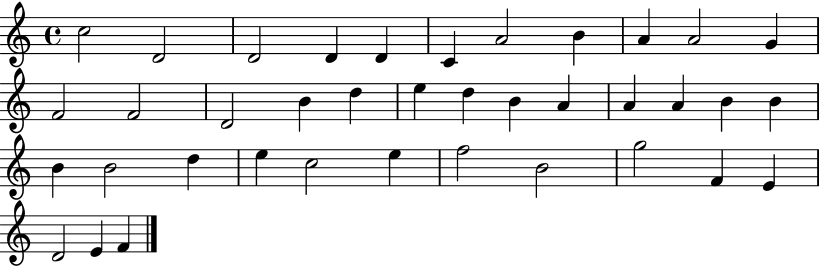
X:1
T:
M:C
L:1/8
K:C
c4 D4 | D4 D2 D2 | C2 A4 B2 | A2 A4 G2 |
F4 F4 | D4 B2 d2 | e2 d2 B2 A2 | A2 A2 B2 B2 |
B2 B4 d2 | e2 c4 e2 | f4 B4 | g4 F2 E2 |
D4 E2 F2 |]